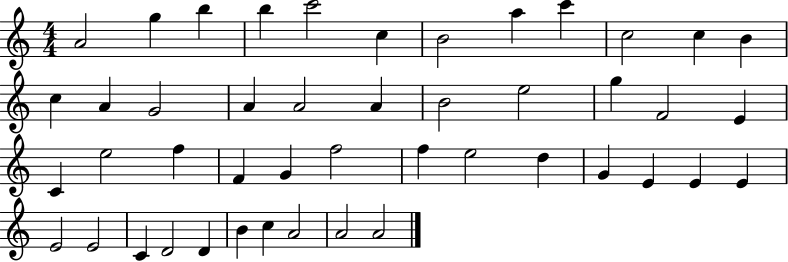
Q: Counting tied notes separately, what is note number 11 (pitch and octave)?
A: C5